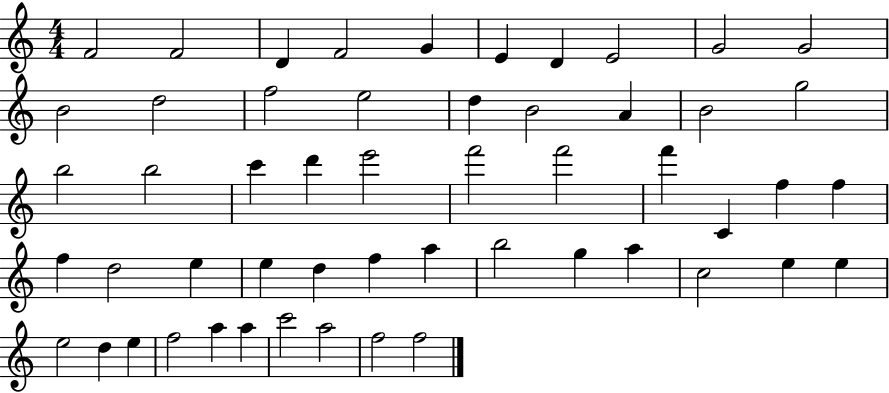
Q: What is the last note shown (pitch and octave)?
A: F5